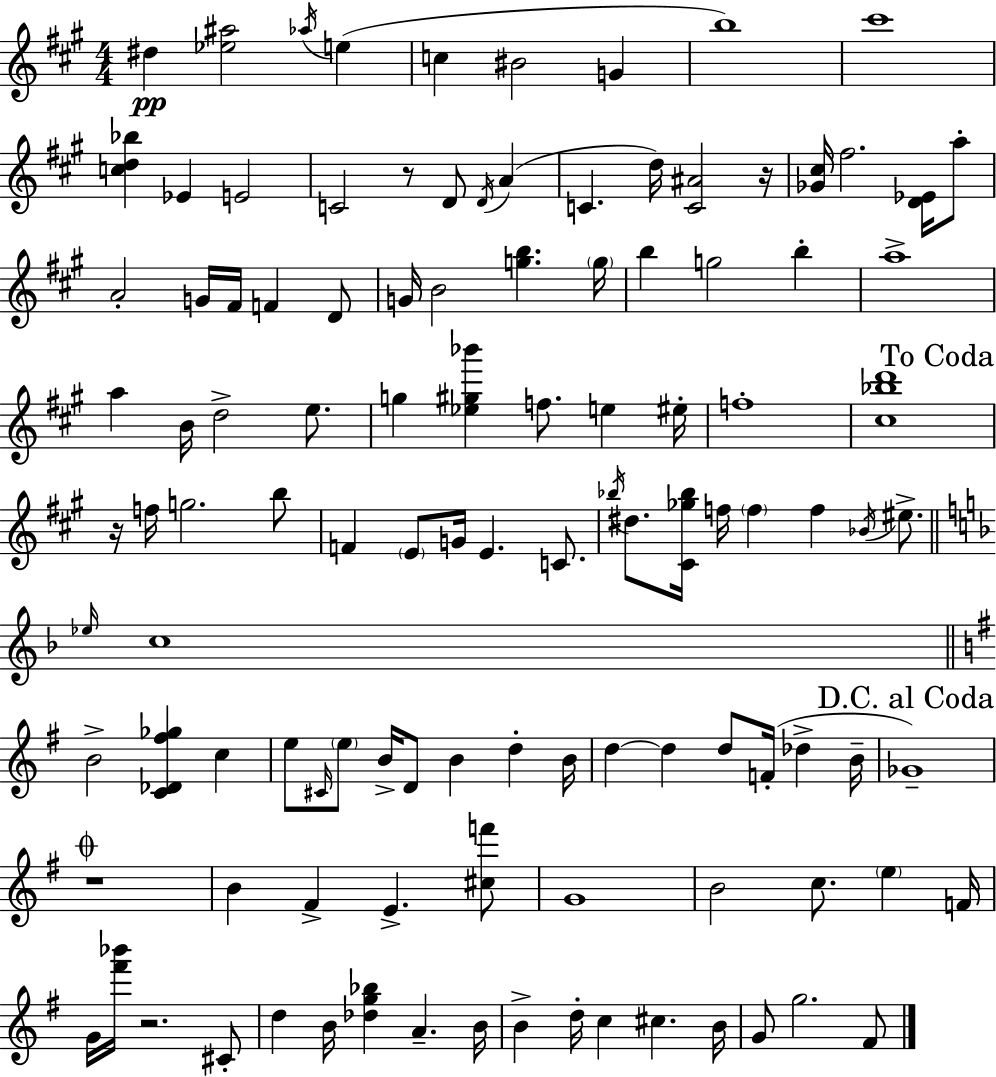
X:1
T:
M:4/4
L:1/8
K:A
!pp!^d2 [_e^a]4 {/_a/2} (=e2 | =c2 ^B4 =G2 | b8) | c'8 |
[=cd_b]2 _E2 =E4 | =C4 z D {/D/2} (A2 | =C3 d/2) [=C^A]4 z/2 | [_Gc]/2 f6 [D_E]/2 .a |
.A4 =G/2 F/2 =F2 D | =G/2 B4 [=gb]3 =g/2 | b2 =g4 .b2 | !accent!a8 |
a2 B/2 !accent!d4 e3/2 | =g2 [_e^g_b']2 =f3/2 =e2 .^e/2 | .=f8 | [c_bd']8 "^To Coda"|
z/2 =f/2 =g6 b | =F2 E =G/2 E3 =C3/2 | {/_b/2} ^d3/2 [C_g_b]/2 =f/2 =f2 =f2 {/_B/2} !accent!^e3/2 ||
K:Dm
{_e/2} c8 ||
K:G
!accent!B4 [C_Df_g]2 c2 | e {^C/2} e !accent!B/2 D B2 .d2 B/2 | d2- d2 d (.=F/2 !accent!_d2 !tenuto!B/2 | !tenuto!_G8) "^D.C. al Coda"|
!coda!z8 | B2 !accent!F2 !accent!E3 [^c=f'] | G8 | B4 c3/2 e2 =F/2 |
G/2 [f'_b']/2 z6 .^C | d2 B/2 [_dg_b]2 !tenuto!A3 =B/2 | !accent!B2 .d/2 c2 ^c3 B/2 | G g6 F |]